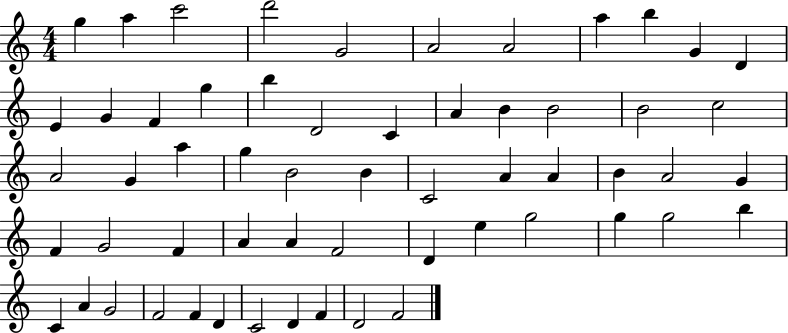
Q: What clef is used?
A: treble